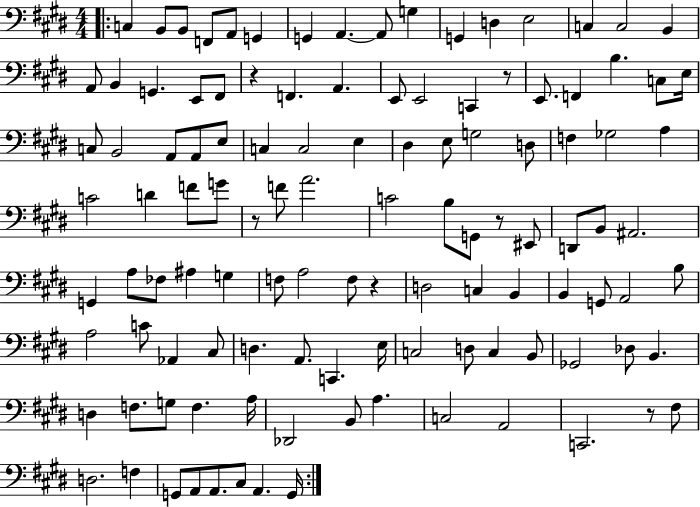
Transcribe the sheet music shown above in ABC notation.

X:1
T:
M:4/4
L:1/8
K:E clef=bass
|: =C,2 B,, B,, =F,, A,, =G,,2 | =G,,2 A,,3- A,, =G,2 | =G,,2 =D,2 E,4 | =C,2 =C,4 B,,2 |
A,, B,,2 =G,,3 E,, F,, | z2 =F,,3 A,,3 | E,, E,,4 =C,,2 z | E,,3/2 =F,,2 B,3 =C, E,/2 |
=C, B,,4 A,, A,, E, | =C,2 =C,4 E,2 | D,2 E, =G,4 =D, | =F,2 _G,4 A,2 |
=C4 =D2 =F =G | z =F A6 | =C4 B, =G,, z ^E,, | =D,, B,, ^A,,6 |
=G,,2 A, _F, ^A,2 =G,2 | =F, A,4 =F, z2 | =D,4 =C,2 B,,2 | B,,2 =G,, A,,4 B, |
A,4 =C _A,,2 ^C, | =D,3 A,,3/2 =C,,3 E,/2 | =C,4 =D, =C,2 B,, | _G,,4 _D, B,,3 |
=D,2 =F,3/2 =G, =F,3 A,/2 | _D,,4 B,, A,3 | =C,4 A,,4 | =C,,6 z F, |
=D,6 =F,2 | =G,, A,, A,,3/2 C, A,,3 =G,,/2 :|